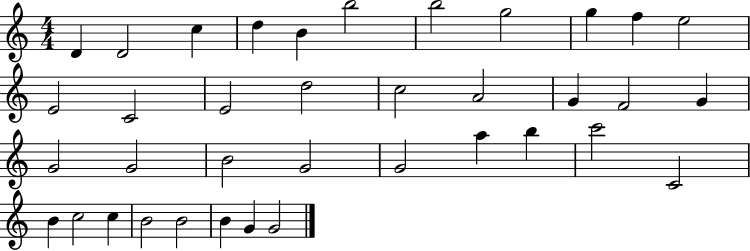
D4/q D4/h C5/q D5/q B4/q B5/h B5/h G5/h G5/q F5/q E5/h E4/h C4/h E4/h D5/h C5/h A4/h G4/q F4/h G4/q G4/h G4/h B4/h G4/h G4/h A5/q B5/q C6/h C4/h B4/q C5/h C5/q B4/h B4/h B4/q G4/q G4/h